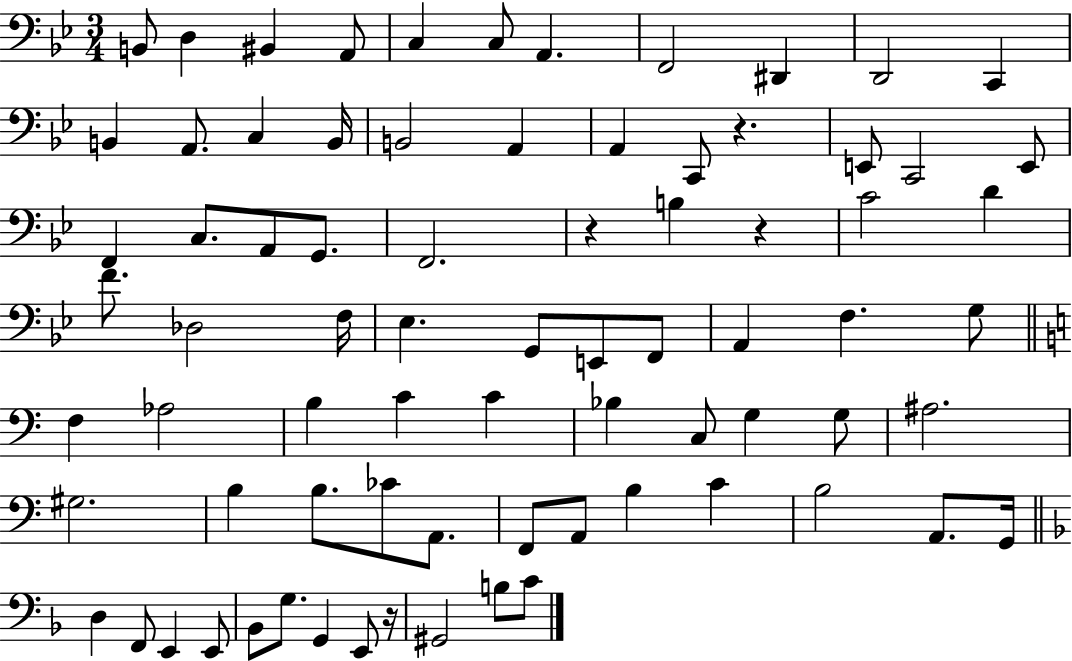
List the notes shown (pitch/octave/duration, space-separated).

B2/e D3/q B#2/q A2/e C3/q C3/e A2/q. F2/h D#2/q D2/h C2/q B2/q A2/e. C3/q B2/s B2/h A2/q A2/q C2/e R/q. E2/e C2/h E2/e F2/q C3/e. A2/e G2/e. F2/h. R/q B3/q R/q C4/h D4/q F4/e. Db3/h F3/s Eb3/q. G2/e E2/e F2/e A2/q F3/q. G3/e F3/q Ab3/h B3/q C4/q C4/q Bb3/q C3/e G3/q G3/e A#3/h. G#3/h. B3/q B3/e. Cb4/e A2/e. F2/e A2/e B3/q C4/q B3/h A2/e. G2/s D3/q F2/e E2/q E2/e Bb2/e G3/e. G2/q E2/e R/s G#2/h B3/e C4/e